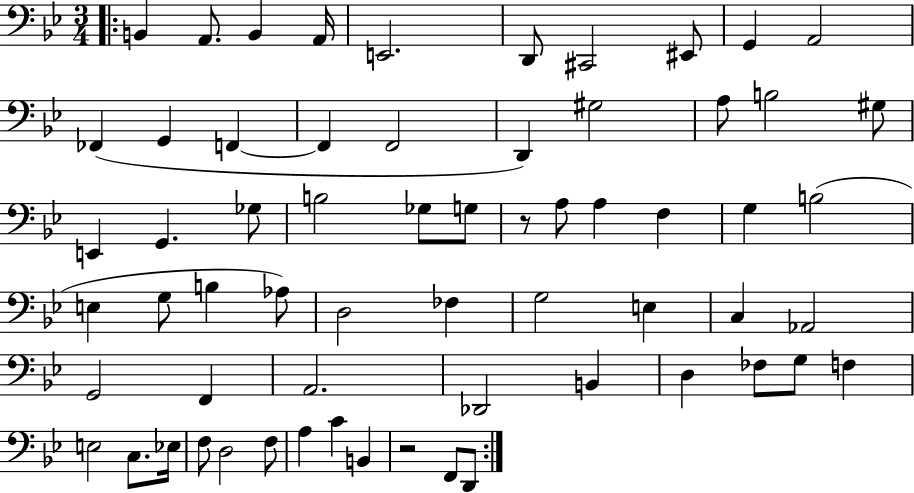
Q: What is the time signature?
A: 3/4